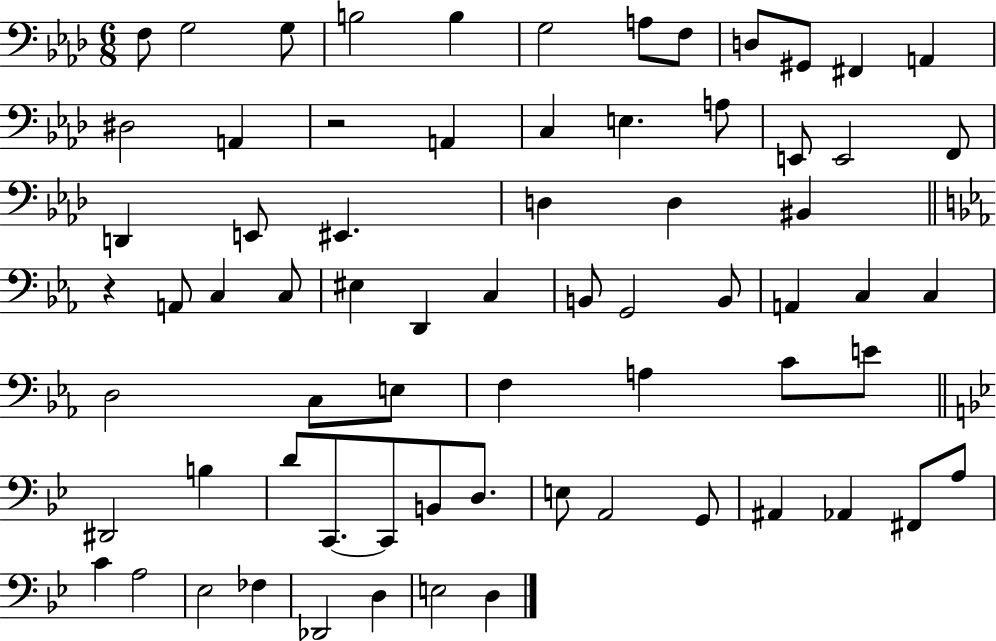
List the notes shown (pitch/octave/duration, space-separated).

F3/e G3/h G3/e B3/h B3/q G3/h A3/e F3/e D3/e G#2/e F#2/q A2/q D#3/h A2/q R/h A2/q C3/q E3/q. A3/e E2/e E2/h F2/e D2/q E2/e E#2/q. D3/q D3/q B#2/q R/q A2/e C3/q C3/e E#3/q D2/q C3/q B2/e G2/h B2/e A2/q C3/q C3/q D3/h C3/e E3/e F3/q A3/q C4/e E4/e D#2/h B3/q D4/e C2/e. C2/e B2/e D3/e. E3/e A2/h G2/e A#2/q Ab2/q F#2/e A3/e C4/q A3/h Eb3/h Fb3/q Db2/h D3/q E3/h D3/q